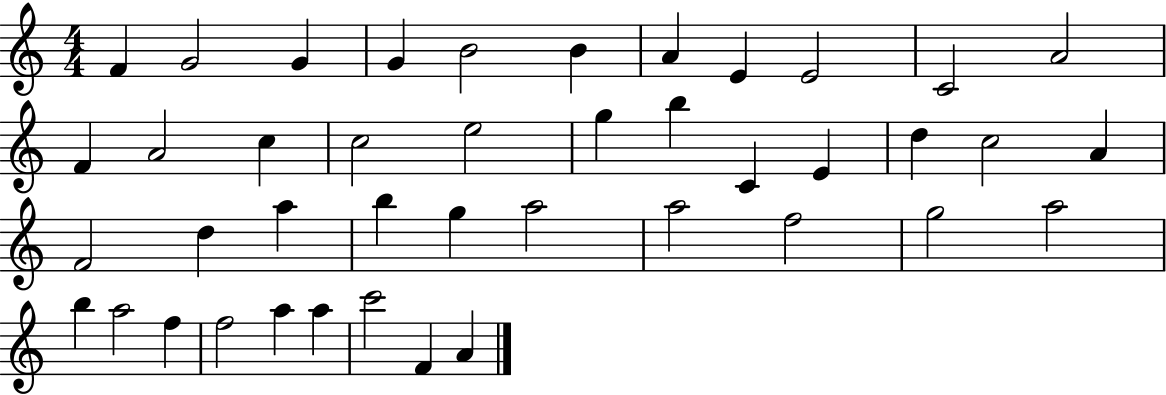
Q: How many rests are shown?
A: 0